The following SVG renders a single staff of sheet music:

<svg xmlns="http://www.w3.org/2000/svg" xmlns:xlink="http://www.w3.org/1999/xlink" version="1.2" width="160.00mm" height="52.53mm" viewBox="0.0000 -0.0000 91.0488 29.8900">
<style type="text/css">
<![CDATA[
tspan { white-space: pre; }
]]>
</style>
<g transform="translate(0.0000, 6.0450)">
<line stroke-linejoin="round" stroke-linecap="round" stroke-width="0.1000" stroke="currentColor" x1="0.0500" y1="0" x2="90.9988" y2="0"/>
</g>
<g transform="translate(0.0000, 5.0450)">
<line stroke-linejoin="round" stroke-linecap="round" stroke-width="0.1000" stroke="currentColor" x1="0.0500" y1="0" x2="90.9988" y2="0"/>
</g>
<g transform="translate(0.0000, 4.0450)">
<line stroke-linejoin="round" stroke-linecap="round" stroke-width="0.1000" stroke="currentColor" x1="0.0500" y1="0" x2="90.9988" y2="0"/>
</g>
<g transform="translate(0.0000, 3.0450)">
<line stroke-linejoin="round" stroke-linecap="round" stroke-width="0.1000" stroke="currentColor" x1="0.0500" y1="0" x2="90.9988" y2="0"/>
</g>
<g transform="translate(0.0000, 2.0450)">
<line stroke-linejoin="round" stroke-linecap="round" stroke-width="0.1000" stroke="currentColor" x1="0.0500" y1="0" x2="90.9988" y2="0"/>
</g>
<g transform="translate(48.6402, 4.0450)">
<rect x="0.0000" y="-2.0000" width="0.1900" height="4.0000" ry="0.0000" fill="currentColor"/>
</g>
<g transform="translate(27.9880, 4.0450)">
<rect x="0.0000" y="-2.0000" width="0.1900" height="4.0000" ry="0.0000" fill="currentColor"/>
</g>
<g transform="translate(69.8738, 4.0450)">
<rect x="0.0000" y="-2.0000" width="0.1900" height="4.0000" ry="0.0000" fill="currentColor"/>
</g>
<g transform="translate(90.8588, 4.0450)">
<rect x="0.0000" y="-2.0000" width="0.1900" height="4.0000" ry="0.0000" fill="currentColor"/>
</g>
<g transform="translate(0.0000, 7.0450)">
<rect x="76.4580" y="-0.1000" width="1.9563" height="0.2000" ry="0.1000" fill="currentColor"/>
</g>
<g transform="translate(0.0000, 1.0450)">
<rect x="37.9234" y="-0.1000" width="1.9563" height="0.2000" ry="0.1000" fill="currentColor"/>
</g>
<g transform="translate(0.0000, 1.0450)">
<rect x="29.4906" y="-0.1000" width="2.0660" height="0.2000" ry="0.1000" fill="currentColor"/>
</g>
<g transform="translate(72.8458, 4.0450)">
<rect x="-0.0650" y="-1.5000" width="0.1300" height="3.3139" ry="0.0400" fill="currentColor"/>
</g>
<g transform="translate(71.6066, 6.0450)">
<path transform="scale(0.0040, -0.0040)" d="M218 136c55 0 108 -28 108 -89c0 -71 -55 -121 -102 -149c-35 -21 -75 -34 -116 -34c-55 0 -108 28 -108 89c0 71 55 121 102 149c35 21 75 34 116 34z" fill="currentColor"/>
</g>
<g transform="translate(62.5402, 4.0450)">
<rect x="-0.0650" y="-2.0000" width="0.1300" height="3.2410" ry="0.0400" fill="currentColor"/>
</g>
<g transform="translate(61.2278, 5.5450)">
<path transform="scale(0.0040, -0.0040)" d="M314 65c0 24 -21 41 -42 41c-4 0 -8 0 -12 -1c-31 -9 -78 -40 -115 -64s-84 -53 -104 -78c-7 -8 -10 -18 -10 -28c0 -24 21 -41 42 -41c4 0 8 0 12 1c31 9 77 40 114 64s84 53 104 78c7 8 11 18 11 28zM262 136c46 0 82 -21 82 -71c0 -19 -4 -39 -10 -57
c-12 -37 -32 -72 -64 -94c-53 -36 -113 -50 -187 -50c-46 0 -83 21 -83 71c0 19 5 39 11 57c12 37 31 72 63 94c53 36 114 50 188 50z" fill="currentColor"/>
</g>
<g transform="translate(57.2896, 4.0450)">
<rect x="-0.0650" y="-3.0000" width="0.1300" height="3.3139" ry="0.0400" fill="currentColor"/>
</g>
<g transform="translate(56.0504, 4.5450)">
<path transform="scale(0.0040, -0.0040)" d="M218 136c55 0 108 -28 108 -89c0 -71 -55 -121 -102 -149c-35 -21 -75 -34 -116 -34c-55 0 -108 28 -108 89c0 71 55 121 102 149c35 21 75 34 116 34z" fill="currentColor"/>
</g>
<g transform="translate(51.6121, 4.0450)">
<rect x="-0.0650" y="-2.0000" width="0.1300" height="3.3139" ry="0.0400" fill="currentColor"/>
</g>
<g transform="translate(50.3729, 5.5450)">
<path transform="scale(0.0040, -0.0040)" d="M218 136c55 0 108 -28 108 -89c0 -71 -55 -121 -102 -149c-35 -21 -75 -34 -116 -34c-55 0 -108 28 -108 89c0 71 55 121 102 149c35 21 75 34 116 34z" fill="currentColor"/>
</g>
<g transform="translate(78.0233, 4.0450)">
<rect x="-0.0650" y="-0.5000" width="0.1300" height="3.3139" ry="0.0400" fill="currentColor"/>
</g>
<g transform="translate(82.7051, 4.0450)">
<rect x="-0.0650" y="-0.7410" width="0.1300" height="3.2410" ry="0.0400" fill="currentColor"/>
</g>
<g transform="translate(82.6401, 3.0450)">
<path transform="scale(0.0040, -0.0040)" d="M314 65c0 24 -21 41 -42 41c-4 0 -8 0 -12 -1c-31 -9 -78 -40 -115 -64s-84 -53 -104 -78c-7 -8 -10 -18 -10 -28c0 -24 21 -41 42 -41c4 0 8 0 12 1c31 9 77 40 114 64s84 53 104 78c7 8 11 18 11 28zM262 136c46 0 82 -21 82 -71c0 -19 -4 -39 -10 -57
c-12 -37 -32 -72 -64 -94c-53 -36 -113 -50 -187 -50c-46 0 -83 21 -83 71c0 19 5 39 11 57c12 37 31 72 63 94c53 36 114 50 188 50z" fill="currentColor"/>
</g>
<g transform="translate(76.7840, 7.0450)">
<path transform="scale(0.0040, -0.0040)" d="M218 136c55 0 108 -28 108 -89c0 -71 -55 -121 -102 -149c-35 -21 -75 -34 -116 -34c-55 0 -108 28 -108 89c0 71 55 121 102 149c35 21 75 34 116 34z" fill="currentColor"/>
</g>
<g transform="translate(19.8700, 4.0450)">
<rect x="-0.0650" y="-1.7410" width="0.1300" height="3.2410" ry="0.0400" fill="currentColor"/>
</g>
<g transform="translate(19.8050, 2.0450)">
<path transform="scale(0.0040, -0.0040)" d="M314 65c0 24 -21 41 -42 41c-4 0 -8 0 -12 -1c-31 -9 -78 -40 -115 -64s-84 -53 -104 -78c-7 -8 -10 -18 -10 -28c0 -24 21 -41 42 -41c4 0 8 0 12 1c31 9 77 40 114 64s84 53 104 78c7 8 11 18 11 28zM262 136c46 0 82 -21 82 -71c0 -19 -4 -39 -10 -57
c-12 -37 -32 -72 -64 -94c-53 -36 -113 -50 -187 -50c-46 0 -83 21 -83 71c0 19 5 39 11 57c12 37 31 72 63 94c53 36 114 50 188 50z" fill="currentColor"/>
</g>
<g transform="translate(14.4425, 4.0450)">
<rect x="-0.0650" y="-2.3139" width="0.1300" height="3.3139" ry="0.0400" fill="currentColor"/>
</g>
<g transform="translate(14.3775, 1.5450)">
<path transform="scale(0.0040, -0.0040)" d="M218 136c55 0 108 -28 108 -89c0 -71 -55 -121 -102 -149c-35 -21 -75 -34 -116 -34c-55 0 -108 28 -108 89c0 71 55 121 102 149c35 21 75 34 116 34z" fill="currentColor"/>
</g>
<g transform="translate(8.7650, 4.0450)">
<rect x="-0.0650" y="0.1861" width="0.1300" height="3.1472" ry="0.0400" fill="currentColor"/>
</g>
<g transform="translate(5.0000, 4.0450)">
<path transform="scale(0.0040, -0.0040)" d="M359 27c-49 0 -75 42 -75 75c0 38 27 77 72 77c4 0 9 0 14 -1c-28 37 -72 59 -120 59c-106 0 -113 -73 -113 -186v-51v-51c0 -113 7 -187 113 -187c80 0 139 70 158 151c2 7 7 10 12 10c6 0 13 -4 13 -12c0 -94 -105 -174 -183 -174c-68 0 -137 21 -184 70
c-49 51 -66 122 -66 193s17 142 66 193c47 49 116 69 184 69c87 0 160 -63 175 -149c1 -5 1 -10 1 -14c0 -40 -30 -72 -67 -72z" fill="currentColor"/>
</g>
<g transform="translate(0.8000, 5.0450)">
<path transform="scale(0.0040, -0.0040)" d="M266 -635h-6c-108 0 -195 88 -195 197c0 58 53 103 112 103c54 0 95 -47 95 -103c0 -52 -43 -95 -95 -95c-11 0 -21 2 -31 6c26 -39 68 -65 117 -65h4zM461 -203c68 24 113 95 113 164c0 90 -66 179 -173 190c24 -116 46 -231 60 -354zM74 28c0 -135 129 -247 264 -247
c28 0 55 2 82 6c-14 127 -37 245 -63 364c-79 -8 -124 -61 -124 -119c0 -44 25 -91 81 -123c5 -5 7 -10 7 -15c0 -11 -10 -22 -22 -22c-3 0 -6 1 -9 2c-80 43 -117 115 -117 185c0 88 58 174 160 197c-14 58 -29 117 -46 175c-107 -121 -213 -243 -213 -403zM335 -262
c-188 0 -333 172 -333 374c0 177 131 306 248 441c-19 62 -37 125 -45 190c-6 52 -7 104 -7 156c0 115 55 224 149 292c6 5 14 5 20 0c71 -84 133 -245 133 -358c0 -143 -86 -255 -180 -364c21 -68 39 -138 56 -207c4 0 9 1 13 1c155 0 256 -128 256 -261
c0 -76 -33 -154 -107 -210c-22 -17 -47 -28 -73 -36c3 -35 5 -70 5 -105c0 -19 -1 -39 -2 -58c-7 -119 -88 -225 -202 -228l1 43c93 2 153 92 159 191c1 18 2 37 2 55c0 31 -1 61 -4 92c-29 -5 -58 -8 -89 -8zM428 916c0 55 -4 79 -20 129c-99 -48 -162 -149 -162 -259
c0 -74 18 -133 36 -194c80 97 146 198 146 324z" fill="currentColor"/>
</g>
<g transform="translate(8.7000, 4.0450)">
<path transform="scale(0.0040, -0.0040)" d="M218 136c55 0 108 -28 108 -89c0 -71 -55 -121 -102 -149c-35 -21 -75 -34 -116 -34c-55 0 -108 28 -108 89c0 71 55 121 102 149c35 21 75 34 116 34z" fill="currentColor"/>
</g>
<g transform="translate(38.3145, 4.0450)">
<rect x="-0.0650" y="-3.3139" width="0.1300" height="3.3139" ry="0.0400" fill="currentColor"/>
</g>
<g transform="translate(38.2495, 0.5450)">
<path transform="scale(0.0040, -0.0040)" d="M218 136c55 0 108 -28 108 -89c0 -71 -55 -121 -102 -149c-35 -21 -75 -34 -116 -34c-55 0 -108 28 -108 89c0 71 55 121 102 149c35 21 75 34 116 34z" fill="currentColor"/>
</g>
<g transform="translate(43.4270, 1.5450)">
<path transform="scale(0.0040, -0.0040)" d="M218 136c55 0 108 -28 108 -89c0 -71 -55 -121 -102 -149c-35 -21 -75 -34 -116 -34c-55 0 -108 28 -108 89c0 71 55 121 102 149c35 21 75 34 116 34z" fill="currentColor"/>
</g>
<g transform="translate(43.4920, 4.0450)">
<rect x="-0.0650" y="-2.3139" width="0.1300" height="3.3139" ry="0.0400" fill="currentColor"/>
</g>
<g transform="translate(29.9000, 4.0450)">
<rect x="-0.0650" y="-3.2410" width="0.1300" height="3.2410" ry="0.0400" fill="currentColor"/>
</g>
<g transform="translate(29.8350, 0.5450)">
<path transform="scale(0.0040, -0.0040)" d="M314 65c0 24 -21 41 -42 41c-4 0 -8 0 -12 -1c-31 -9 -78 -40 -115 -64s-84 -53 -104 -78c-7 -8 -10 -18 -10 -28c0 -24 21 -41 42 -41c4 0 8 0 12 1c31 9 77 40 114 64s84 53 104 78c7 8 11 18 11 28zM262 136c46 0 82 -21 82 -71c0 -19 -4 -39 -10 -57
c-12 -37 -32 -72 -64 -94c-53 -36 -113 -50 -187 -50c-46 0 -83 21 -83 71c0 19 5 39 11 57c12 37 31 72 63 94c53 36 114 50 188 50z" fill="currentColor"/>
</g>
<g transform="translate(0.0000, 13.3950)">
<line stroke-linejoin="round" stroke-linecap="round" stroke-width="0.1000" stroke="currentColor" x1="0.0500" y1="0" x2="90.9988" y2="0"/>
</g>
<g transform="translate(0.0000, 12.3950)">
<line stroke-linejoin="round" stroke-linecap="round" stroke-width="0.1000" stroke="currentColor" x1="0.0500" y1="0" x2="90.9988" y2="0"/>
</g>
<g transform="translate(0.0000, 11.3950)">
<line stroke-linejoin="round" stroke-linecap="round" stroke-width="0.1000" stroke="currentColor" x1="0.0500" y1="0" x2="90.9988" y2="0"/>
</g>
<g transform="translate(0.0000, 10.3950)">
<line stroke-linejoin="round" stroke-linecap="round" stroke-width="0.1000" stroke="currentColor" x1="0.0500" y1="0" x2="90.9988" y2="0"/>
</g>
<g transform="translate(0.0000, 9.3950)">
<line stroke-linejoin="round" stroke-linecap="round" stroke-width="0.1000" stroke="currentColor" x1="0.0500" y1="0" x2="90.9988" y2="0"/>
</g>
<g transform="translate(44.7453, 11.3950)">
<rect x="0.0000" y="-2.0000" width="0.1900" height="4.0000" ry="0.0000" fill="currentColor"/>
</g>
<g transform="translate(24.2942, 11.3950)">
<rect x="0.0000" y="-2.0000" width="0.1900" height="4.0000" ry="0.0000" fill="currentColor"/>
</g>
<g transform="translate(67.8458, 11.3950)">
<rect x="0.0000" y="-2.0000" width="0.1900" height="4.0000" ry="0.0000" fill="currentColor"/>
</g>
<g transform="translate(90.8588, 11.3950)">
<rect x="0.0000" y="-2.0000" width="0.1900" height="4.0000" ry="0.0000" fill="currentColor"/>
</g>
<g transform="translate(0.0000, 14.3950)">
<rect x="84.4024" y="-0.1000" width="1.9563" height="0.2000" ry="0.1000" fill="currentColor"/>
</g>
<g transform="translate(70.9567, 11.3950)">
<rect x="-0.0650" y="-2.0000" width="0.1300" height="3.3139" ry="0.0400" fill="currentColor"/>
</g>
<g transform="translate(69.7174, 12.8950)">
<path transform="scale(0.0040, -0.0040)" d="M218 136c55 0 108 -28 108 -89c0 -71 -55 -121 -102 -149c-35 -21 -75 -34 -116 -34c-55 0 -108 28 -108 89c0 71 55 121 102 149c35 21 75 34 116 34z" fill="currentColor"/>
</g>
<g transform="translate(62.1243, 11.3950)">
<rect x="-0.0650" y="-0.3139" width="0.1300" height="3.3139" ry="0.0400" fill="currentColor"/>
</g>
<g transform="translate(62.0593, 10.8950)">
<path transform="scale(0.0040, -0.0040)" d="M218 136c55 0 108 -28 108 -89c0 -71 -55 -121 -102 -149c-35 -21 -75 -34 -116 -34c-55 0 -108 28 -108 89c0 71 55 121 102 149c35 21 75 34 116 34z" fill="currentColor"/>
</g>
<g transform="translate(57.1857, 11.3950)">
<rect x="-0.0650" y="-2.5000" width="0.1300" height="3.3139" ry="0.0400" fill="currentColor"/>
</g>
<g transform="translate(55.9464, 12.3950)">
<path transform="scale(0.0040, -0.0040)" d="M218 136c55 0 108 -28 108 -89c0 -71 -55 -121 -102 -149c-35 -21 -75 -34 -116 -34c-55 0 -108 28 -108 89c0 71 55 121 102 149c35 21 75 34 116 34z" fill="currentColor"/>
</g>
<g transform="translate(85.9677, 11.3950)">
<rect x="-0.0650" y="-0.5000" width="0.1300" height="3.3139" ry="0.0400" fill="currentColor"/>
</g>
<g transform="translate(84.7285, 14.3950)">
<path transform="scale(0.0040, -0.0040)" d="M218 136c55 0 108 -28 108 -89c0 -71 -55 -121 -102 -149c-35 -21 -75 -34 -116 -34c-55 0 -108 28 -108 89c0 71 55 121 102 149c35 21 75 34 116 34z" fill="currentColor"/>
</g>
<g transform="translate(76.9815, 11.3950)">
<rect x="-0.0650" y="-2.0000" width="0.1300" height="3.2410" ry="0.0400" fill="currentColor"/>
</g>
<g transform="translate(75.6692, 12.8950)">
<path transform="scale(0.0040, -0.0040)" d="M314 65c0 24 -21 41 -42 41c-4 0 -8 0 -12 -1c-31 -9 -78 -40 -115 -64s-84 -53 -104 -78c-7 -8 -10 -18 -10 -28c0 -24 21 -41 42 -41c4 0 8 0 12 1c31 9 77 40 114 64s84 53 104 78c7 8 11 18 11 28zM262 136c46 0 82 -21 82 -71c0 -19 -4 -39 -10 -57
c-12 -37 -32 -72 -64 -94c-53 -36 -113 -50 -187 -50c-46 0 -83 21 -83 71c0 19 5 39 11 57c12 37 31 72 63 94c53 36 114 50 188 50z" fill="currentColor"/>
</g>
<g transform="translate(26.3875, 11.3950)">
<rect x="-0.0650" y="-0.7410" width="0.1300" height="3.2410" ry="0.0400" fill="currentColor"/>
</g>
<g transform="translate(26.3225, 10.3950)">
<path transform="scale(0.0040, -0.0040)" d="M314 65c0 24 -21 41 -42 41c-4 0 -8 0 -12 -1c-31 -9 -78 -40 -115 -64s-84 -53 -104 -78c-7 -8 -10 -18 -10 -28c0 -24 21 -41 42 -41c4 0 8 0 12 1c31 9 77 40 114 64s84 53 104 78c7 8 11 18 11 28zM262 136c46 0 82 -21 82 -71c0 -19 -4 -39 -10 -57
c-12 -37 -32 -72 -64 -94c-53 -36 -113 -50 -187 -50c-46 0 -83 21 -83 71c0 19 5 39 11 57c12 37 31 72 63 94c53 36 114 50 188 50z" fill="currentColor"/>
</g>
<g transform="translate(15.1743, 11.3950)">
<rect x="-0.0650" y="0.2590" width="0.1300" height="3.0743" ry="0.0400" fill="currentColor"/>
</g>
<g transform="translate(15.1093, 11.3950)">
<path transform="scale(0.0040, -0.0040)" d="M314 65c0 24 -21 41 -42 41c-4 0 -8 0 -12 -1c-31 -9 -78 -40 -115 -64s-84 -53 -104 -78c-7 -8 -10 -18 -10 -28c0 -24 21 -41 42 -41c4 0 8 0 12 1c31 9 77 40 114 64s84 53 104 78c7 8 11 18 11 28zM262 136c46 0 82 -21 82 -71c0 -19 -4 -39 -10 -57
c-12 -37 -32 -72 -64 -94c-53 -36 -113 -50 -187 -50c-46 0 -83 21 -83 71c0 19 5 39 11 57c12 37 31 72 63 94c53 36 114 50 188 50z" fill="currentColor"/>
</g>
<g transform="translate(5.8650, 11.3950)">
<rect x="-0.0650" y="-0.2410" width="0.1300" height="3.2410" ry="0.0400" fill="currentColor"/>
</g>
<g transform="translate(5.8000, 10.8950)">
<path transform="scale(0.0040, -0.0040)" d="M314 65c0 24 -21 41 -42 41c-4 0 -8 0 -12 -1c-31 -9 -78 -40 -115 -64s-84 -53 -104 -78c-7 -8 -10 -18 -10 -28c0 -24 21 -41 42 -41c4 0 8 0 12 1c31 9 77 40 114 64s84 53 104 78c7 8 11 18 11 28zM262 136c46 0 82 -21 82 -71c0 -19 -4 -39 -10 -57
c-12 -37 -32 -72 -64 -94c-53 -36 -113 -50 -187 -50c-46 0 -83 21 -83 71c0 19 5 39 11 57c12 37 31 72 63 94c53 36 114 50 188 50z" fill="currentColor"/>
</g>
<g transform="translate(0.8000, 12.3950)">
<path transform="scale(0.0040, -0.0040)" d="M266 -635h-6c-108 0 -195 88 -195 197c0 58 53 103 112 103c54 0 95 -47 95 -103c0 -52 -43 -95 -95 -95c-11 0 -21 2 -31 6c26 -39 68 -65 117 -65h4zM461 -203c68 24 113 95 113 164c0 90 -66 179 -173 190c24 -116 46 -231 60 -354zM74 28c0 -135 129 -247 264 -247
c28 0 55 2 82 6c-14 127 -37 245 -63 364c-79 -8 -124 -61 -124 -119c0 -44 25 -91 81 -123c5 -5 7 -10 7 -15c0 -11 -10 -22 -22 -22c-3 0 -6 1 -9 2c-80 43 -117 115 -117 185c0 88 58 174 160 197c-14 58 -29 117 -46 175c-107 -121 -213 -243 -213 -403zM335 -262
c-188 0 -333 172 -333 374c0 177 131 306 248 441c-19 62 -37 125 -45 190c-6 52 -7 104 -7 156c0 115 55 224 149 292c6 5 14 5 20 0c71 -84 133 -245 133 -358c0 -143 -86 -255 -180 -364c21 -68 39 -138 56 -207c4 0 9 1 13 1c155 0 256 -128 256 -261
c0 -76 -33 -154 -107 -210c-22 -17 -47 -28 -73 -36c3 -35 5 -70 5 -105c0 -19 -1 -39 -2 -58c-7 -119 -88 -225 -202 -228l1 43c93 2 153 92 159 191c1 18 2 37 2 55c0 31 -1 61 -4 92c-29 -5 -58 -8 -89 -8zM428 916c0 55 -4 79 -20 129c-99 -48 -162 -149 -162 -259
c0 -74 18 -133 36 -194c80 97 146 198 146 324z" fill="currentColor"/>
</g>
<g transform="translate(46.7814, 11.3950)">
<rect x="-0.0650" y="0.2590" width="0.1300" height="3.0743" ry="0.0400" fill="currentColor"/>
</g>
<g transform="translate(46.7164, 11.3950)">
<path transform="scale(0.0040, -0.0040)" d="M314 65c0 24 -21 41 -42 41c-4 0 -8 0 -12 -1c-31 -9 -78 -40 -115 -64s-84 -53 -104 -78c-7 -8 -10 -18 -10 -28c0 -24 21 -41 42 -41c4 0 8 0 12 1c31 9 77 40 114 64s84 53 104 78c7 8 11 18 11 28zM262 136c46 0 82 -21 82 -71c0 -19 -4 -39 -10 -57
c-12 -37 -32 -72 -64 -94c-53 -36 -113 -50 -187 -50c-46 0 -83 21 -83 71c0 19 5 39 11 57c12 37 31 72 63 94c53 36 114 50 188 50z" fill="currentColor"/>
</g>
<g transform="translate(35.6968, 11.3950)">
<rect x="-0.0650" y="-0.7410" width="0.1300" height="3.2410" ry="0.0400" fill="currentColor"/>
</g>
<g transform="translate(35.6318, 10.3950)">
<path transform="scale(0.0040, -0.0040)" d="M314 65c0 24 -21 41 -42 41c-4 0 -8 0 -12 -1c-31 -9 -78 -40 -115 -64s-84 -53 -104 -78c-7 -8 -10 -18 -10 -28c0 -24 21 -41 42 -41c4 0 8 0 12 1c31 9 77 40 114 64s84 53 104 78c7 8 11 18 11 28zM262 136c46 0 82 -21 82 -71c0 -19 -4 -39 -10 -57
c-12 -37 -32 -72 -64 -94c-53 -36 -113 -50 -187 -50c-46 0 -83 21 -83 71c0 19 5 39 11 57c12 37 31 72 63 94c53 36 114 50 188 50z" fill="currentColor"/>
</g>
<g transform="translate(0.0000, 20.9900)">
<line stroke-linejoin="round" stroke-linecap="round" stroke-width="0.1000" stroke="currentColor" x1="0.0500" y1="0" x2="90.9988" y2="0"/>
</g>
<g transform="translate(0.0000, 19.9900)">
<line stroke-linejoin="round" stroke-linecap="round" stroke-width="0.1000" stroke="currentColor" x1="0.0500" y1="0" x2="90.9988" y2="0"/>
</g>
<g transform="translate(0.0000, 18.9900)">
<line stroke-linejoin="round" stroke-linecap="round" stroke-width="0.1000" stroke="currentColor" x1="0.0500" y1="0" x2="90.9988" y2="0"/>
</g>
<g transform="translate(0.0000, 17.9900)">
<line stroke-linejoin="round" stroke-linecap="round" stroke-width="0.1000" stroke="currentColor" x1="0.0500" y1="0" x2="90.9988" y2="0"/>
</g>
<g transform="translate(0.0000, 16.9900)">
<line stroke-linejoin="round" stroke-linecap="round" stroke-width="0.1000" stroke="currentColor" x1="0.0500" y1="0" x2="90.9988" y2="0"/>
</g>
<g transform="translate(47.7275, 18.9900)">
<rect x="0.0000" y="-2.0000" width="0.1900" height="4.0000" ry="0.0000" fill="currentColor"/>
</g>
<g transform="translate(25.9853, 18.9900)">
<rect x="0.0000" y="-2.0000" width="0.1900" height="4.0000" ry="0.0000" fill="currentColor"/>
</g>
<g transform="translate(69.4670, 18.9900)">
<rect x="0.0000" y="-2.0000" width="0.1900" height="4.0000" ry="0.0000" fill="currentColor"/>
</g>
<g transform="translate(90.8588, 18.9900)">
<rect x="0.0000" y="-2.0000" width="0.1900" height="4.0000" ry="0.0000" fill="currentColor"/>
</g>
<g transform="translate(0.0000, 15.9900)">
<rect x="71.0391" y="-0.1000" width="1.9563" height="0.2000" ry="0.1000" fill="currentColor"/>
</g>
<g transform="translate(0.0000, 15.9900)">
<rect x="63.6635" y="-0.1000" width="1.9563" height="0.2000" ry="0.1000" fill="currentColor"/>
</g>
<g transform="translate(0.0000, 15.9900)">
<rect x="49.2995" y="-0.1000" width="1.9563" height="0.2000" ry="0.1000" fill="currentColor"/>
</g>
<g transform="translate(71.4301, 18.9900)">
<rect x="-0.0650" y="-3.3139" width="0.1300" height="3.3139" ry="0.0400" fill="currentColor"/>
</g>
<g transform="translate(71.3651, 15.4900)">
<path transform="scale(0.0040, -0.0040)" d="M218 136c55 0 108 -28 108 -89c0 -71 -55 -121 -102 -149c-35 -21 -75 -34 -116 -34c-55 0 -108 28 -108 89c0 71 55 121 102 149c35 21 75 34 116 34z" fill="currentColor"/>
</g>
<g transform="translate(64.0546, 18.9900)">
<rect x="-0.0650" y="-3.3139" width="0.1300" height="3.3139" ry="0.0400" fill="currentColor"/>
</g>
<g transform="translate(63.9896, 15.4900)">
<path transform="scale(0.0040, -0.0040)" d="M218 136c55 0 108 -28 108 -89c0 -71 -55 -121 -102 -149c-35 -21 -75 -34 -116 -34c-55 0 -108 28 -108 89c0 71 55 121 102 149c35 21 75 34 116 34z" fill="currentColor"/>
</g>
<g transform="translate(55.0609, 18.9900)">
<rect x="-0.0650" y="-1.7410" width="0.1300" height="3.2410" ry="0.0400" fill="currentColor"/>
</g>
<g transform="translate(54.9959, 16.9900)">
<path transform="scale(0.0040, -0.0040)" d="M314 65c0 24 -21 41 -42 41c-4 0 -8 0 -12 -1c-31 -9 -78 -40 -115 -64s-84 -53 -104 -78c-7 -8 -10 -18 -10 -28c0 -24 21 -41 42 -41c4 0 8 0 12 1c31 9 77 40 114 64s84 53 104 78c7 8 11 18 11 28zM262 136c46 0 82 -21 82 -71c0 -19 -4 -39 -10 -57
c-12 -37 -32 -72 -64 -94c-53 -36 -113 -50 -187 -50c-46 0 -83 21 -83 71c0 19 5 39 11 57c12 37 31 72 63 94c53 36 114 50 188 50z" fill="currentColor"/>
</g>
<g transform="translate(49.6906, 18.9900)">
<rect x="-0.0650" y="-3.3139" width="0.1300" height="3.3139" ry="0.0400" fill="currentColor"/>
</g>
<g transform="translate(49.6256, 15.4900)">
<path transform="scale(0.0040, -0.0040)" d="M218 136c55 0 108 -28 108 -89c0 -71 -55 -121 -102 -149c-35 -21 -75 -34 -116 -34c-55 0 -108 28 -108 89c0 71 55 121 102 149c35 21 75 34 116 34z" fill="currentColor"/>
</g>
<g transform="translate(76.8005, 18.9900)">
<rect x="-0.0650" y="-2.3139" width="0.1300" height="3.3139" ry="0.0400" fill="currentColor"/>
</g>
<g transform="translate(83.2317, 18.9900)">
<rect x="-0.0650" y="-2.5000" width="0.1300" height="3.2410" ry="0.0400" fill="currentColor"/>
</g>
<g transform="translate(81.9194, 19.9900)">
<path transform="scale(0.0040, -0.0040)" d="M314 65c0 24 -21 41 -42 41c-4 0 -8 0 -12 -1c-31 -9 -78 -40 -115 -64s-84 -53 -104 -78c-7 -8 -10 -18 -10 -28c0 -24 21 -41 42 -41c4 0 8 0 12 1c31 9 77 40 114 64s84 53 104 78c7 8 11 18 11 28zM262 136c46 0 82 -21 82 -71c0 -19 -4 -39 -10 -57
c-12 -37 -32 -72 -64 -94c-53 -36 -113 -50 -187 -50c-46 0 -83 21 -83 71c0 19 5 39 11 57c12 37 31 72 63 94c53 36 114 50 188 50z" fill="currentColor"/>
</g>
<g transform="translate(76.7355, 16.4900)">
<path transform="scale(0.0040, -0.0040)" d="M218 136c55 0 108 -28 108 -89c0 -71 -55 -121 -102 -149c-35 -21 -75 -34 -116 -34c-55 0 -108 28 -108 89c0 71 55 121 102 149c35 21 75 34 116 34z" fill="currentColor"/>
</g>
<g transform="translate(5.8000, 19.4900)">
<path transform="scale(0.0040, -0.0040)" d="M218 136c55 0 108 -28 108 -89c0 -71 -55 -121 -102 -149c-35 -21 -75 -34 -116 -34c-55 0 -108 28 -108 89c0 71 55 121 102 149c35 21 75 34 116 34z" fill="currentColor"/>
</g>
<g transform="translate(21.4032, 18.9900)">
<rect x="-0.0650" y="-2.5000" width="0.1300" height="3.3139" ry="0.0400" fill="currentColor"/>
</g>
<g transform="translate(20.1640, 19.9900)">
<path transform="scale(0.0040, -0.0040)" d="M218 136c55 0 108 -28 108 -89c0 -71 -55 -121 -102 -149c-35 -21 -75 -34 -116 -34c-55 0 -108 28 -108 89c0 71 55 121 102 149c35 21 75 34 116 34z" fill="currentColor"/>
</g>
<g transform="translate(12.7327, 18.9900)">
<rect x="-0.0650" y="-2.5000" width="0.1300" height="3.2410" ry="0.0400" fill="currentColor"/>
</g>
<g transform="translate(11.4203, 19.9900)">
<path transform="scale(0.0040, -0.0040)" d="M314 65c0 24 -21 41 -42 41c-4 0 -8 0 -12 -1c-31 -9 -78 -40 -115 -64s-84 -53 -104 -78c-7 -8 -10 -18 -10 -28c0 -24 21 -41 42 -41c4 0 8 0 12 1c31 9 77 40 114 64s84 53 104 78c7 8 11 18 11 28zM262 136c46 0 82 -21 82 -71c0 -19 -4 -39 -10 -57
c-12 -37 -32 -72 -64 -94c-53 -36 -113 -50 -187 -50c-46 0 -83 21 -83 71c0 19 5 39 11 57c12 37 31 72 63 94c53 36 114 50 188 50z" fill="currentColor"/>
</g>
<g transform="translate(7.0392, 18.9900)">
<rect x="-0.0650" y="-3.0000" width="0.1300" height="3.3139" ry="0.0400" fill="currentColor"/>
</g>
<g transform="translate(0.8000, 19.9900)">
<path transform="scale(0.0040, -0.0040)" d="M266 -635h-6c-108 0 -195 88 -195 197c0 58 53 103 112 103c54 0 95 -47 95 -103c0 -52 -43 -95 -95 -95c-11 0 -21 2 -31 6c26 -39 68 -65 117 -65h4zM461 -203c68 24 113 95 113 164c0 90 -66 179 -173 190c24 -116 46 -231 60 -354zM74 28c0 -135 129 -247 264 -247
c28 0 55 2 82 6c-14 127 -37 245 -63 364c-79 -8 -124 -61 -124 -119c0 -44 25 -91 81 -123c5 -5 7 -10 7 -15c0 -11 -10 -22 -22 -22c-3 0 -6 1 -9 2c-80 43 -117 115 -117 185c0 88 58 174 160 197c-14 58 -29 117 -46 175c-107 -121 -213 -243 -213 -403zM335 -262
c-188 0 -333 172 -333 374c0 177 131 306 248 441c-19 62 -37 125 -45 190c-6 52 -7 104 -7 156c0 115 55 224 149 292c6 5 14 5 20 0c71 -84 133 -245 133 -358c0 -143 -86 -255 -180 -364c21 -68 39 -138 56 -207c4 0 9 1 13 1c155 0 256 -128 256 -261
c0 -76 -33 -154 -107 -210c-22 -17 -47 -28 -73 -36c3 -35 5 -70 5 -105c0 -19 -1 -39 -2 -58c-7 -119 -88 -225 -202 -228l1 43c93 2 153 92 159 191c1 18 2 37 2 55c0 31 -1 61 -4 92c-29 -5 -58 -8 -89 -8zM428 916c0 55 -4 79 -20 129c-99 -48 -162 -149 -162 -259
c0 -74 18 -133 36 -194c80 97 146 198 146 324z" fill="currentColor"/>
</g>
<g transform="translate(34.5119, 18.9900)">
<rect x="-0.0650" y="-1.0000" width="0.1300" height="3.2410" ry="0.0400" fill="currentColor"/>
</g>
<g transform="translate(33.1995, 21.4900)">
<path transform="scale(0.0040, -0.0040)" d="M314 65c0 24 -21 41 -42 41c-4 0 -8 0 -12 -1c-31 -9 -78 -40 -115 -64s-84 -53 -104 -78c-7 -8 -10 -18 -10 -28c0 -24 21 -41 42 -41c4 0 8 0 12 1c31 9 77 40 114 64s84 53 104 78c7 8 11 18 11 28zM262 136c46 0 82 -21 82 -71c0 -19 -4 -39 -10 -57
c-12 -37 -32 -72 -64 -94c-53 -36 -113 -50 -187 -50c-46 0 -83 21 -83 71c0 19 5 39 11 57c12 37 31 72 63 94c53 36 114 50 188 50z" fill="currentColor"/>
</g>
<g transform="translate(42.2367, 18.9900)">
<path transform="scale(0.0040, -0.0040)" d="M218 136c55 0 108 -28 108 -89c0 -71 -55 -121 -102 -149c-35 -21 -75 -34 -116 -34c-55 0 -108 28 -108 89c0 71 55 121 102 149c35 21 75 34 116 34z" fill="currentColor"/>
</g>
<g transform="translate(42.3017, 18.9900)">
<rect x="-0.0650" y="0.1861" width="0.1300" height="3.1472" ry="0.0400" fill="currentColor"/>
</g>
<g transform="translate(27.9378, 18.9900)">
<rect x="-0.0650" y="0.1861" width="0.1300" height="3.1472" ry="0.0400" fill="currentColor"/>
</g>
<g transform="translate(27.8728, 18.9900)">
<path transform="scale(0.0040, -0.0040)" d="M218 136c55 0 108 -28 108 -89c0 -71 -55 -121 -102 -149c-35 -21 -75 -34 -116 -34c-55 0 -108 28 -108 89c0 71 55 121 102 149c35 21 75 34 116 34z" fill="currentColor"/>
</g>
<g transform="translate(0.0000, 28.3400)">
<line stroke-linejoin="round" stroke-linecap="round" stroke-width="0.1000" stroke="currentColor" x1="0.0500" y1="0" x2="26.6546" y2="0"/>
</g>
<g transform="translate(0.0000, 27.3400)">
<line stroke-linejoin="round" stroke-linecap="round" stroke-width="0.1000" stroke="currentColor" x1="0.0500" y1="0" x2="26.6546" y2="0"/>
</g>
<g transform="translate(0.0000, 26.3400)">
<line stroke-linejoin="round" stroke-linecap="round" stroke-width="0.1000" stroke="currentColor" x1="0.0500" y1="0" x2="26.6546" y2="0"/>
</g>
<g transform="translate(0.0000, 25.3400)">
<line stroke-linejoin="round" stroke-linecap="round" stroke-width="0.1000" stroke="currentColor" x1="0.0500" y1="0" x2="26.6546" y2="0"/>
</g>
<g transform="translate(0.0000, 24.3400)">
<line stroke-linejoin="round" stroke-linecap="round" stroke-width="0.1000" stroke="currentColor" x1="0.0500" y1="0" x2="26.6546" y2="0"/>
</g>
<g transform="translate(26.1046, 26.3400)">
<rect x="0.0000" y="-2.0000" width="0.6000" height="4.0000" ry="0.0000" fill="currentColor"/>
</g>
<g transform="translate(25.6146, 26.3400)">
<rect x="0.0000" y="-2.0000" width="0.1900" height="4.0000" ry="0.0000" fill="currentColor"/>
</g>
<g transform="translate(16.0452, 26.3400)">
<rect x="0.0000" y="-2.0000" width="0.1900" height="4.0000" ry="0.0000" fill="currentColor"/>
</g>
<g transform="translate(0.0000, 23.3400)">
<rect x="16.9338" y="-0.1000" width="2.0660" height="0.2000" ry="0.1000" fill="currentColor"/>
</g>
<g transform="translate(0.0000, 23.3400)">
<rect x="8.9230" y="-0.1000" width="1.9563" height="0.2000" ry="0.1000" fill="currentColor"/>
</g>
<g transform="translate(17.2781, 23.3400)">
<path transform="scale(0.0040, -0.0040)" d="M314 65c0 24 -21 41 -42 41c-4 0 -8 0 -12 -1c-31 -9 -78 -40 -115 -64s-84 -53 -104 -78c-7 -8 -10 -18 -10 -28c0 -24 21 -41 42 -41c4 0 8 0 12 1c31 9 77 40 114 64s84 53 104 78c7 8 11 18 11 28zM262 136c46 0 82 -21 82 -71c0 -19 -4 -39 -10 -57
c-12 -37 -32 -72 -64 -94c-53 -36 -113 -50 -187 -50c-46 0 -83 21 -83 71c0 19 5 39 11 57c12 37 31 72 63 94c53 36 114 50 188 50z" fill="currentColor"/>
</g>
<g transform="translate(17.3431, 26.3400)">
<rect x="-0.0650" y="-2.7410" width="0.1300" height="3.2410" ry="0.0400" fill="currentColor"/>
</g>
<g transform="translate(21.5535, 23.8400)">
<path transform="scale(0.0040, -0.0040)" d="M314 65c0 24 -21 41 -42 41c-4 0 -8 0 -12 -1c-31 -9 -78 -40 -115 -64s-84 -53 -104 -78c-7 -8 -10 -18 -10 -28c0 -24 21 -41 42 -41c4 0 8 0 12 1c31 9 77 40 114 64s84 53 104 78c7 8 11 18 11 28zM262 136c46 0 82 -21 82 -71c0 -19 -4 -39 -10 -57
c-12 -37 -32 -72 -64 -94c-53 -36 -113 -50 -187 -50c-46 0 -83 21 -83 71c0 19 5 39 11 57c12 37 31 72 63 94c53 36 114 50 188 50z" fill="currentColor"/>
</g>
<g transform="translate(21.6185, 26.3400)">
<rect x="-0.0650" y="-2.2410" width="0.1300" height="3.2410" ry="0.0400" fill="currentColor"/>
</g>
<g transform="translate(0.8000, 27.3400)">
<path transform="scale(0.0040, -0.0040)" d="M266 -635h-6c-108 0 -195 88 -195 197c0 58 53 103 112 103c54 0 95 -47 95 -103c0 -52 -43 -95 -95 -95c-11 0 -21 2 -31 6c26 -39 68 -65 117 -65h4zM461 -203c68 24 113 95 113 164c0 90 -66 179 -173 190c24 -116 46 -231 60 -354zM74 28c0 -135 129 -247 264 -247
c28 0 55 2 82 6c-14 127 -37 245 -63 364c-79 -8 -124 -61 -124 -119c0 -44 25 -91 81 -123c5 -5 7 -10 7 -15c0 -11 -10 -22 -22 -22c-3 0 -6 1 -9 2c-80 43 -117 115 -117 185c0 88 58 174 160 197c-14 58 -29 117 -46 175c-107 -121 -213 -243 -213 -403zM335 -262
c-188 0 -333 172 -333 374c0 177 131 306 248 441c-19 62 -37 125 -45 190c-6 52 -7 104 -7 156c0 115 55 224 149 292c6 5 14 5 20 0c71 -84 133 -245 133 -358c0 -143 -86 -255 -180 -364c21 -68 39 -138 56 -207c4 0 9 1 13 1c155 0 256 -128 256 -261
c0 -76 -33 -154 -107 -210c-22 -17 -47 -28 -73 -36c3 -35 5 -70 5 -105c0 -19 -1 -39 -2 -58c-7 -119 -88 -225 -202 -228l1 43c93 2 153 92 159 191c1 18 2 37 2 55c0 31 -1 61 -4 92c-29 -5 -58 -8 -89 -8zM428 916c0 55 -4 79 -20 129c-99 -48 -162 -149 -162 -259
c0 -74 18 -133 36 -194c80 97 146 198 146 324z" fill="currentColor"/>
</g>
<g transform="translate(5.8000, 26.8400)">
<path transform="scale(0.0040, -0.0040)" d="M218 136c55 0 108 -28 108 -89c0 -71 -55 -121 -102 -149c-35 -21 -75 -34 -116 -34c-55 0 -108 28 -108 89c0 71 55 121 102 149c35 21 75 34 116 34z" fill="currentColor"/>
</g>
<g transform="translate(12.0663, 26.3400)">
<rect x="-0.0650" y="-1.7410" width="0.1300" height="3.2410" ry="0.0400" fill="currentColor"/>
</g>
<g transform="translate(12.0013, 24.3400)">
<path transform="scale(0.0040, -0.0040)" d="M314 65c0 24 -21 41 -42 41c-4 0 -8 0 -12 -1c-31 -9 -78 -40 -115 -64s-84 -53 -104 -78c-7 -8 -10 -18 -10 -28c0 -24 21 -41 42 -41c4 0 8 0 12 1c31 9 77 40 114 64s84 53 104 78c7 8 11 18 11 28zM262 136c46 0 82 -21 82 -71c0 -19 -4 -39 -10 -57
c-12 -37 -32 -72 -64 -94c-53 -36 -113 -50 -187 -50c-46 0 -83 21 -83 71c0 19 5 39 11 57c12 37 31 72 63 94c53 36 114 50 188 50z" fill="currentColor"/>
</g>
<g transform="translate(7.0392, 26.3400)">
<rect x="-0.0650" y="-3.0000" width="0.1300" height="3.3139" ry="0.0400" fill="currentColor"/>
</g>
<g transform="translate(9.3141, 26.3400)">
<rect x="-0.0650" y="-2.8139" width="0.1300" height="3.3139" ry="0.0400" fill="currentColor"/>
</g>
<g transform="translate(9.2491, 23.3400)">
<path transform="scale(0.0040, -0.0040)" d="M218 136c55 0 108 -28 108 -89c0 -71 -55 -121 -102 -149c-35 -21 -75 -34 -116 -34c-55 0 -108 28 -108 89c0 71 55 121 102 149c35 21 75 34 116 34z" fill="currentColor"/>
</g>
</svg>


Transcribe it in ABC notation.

X:1
T:
M:C
L:1/8
K:C
B2 g2 f4 | b4 b2 g2 | F2 A2 F4 | E2 C2 d4 |
c4 B4 | d4 d4 | B4 G2 c2 | F2 F4 C2 |
A2 G4 G2 | B2 D4 B2 | b2 f4 b2 | b2 g2 G4 |
A2 a2 f4 | a4 g4 |]